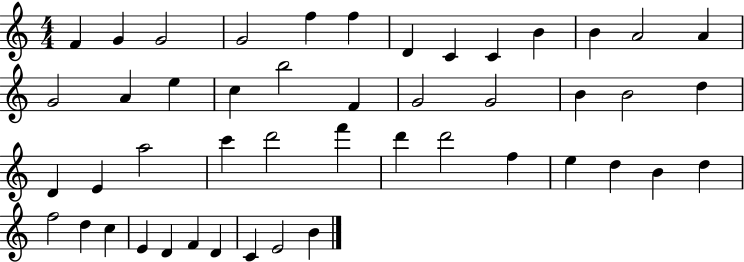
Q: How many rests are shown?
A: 0